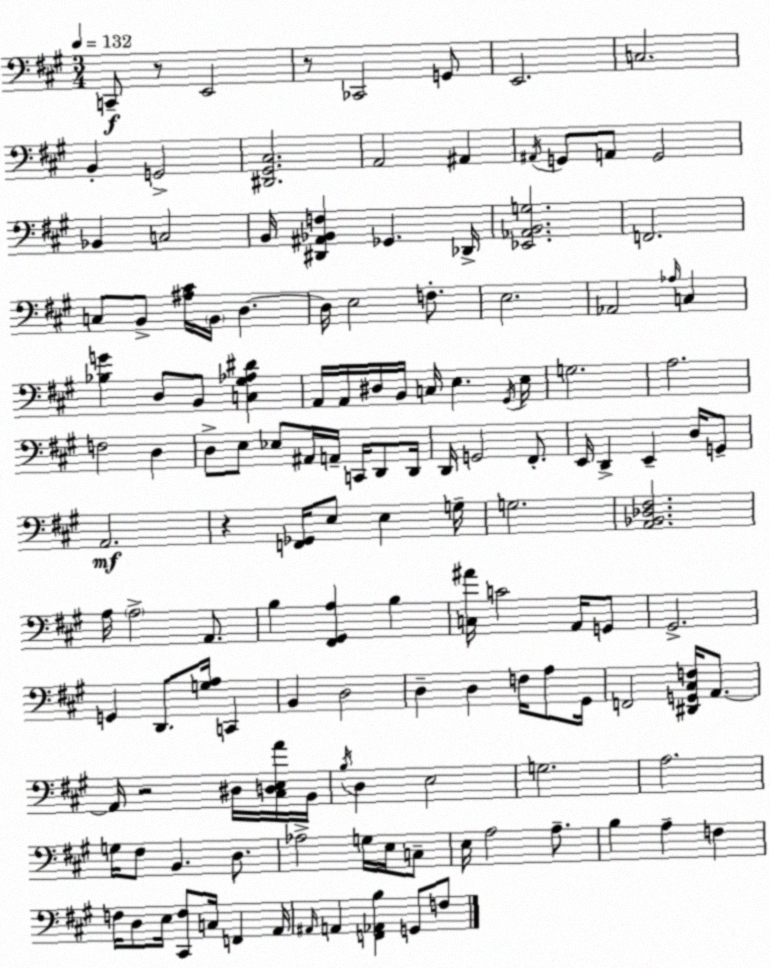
X:1
T:
M:3/4
L:1/8
Q:1/4=132
K:A clef=bass
!f!!tenuto!=C,, z E,,4 | z _C,,4 =G,, | E,,6 | =C,6 |
.B,,2 !accent!=G,,4 | [^D,,G,,C,]6 | A,,4 ^A,,2 | {/^A,,/2} =G,, =A,, =G,,4 |
_B,,2 =C,4 | B,,/2 [^D,,^A,,_B,,=F,]2 _G,,3 !accent!_D,,/2 | [_E,,_A,,B,,=G,]6 | =F,,6 |
=C, !accent!B,, [^A,^C]/2 B,,/2 D,3- | D,/2 E,4 .=F,3/2 | E,6 | _A,,4 {_A,/2} =C,2 |
[_B,=G]2 D, =B,, [=C,^G,_A,^D]2 | A,,/2 A,,/2 ^D,/2 B,,/2 =C,/2 E,3 {/G,,/2} E,/2 | =G,6 | A,6 |
=F,4 D,2 | !accent!D, E, _E, ^A,,/2 !tenuto!=A,,/2 =C,,/2 D,, D,,/2 | D,,/2 =G,,4 .F,,3/2 | E,,/2 !accent!D,,2 !tenuto!E,,2 D,/2 !tenuto!=G,, |
!mf!A,,6 | z2 [=F,,_G,,]/2 E, E,2 !tenuto!=G,/2 | =G,6 | [A,,_B,,_D,F,]6 |
A,/2 !accent!A,4 A,,3/2 | B,2 [F,,G,,A,]2 B,2 | [=C,^A]/2 =C4 =A,,/2 =G,, | !accent!G,,6 |
=G,,2 D,,3/2 [=G,A,]/2 =C,,2 | B,,2 D,4 | !tenuto!D,2 D,2 =F,/2 A, G,,/2 | =F,,4 [^D,,=G,,C,=F,]/2 A,,3/2- |
A,,/2 z4 ^D,/2 [C,=D,E,A]/2 B,,/2 | {/B,/2} D,2 E,4 | =G,6 | A,6 |
=G,/2 F, B,,3 D,3/2 | !accent!_A,4 =G,/2 E,/2 !tenuto!=C, | E,/2 A,4 !tenuto!A,3/2 | B,2 !tenuto!A,2 =F,2 |
=F,/2 D, E,/2 [C,,=F,] =C,/2 =F,,2 A,,/2 | {^A,,/2} =A,,2 [=F,,_A,,B,]2 =G,, =F, |]